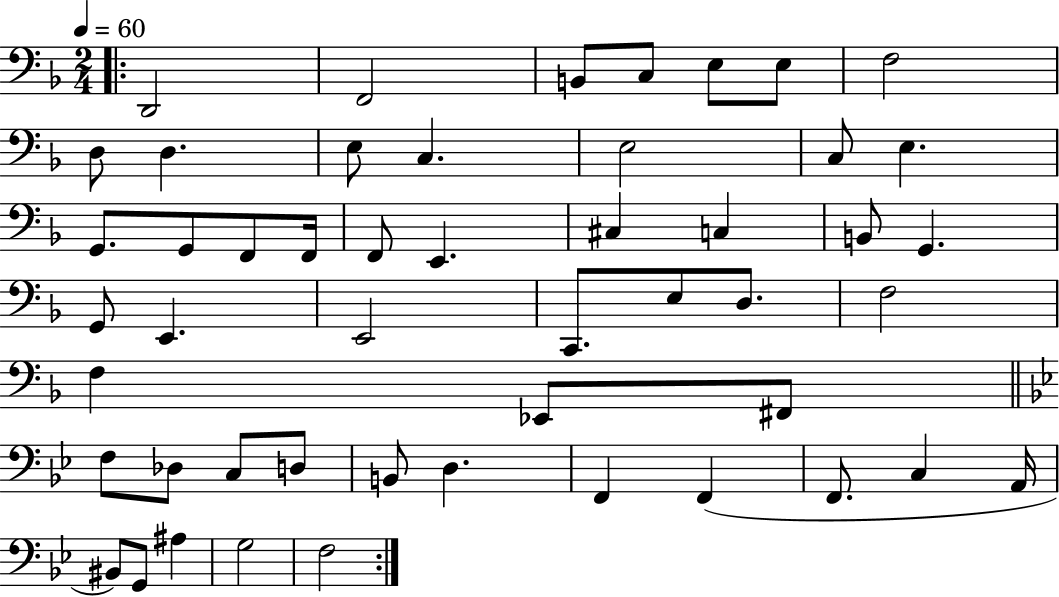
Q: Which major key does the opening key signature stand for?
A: F major